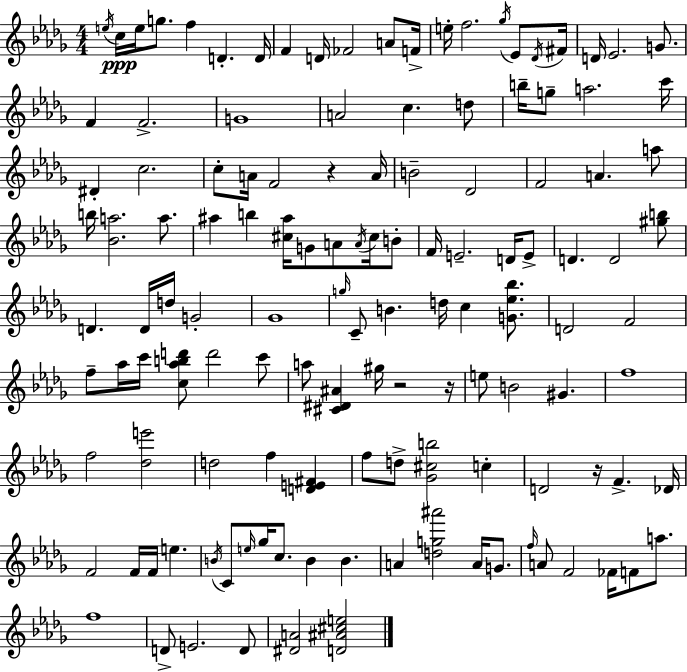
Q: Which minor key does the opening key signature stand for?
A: Bb minor